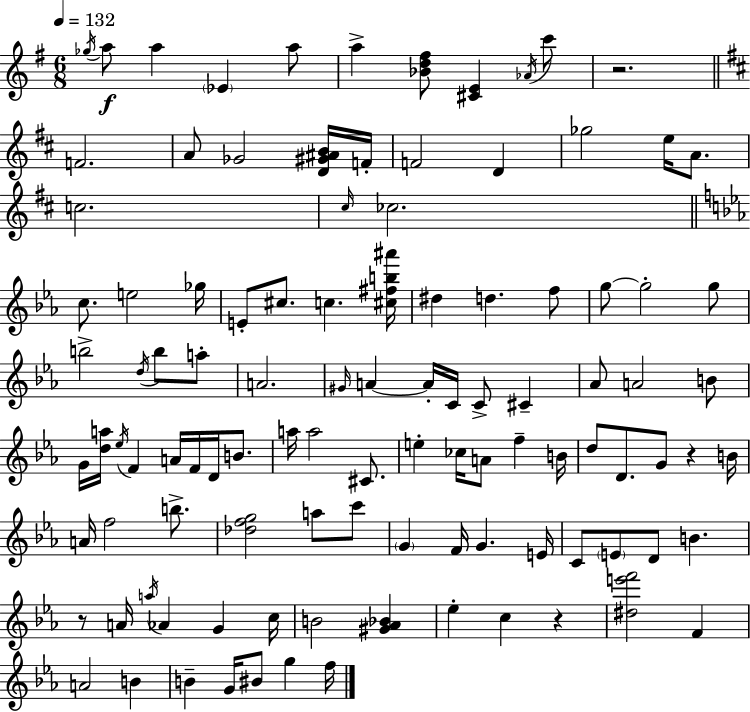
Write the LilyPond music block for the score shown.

{
  \clef treble
  \numericTimeSignature
  \time 6/8
  \key e \minor
  \tempo 4 = 132
  \acciaccatura { ges''16 }\f a''8 a''4 \parenthesize ees'4 a''8 | a''4-> <bes' d'' fis''>8 <cis' e'>4 \acciaccatura { aes'16 } c'''8 | r2. | \bar "||" \break \key d \major f'2. | a'8 ges'2 <d' gis' ais' b'>16 f'16-. | f'2 d'4 | ges''2 e''16 a'8. | \break c''2. | \grace { cis''16 } ces''2. | \bar "||" \break \key ees \major c''8. e''2 ges''16 | e'8-. cis''8. c''4. <cis'' fis'' b'' ais'''>16 | dis''4 d''4. f''8 | g''8~ g''2-. g''8 | \break b''2-> \acciaccatura { d''16 } b''8 a''8-. | a'2. | \grace { gis'16 } a'4~ a'16-. c'16 c'8-> cis'4-- | aes'8 a'2 b'8 | \break g'16 <d'' a''>16 \acciaccatura { ees''16 } f'4 a'16 f'16 d'16 b'8. | a''16 a''2 cis'8. | e''4-. ces''16 a'8 f''4-- b'16 | d''8 d'8. g'8 r4 b'16 | \break a'16 f''2 b''8.-> | <des'' f'' g''>2 a''8 c'''8 | \parenthesize g'4 f'16 g'4. e'16 | c'8 \parenthesize e'8 d'8 b'4. | \break r8 a'16 \acciaccatura { a''16 } aes'4 g'4 c''16 | b'2 <gis' aes' bes'>4 | ees''4-. c''4 r4 | <dis'' e''' f'''>2 f'4 | \break a'2 b'4 | b'4-- g'16 bis'8 g''4 f''16 | \bar "|."
}